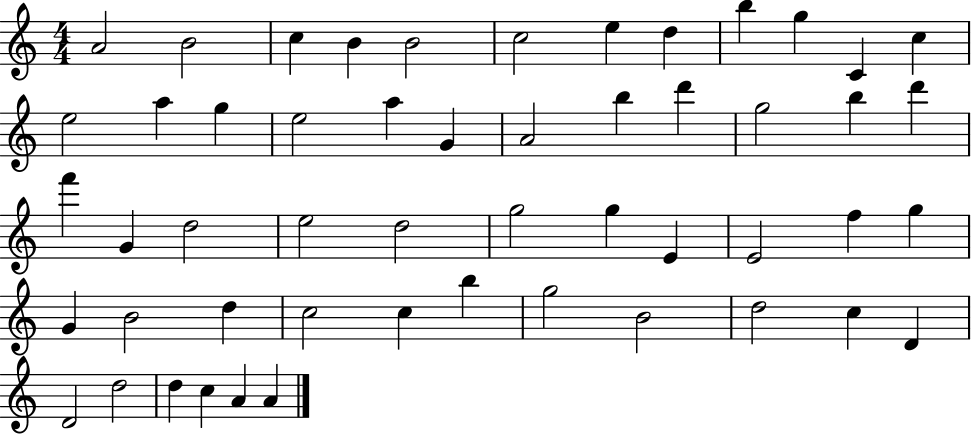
{
  \clef treble
  \numericTimeSignature
  \time 4/4
  \key c \major
  a'2 b'2 | c''4 b'4 b'2 | c''2 e''4 d''4 | b''4 g''4 c'4 c''4 | \break e''2 a''4 g''4 | e''2 a''4 g'4 | a'2 b''4 d'''4 | g''2 b''4 d'''4 | \break f'''4 g'4 d''2 | e''2 d''2 | g''2 g''4 e'4 | e'2 f''4 g''4 | \break g'4 b'2 d''4 | c''2 c''4 b''4 | g''2 b'2 | d''2 c''4 d'4 | \break d'2 d''2 | d''4 c''4 a'4 a'4 | \bar "|."
}